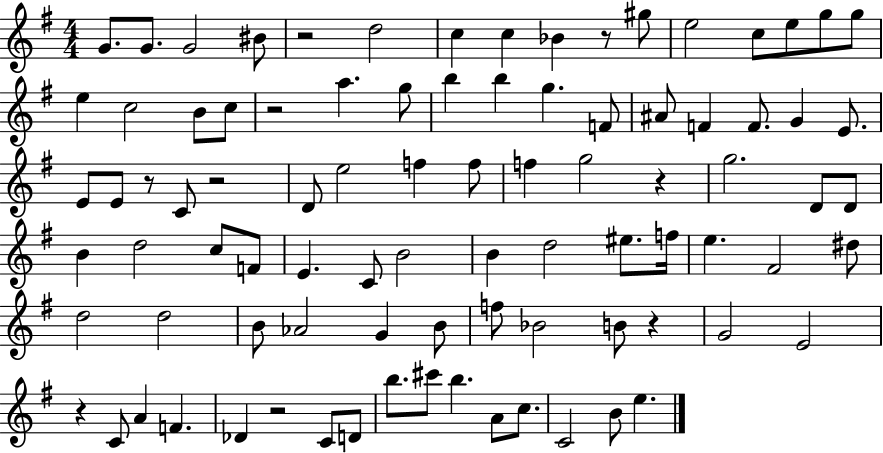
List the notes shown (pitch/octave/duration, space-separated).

G4/e. G4/e. G4/h B#4/e R/h D5/h C5/q C5/q Bb4/q R/e G#5/e E5/h C5/e E5/e G5/e G5/e E5/q C5/h B4/e C5/e R/h A5/q. G5/e B5/q B5/q G5/q. F4/e A#4/e F4/q F4/e. G4/q E4/e. E4/e E4/e R/e C4/e R/h D4/e E5/h F5/q F5/e F5/q G5/h R/q G5/h. D4/e D4/e B4/q D5/h C5/e F4/e E4/q. C4/e B4/h B4/q D5/h E#5/e. F5/s E5/q. F#4/h D#5/e D5/h D5/h B4/e Ab4/h G4/q B4/e F5/e Bb4/h B4/e R/q G4/h E4/h R/q C4/e A4/q F4/q. Db4/q R/h C4/e D4/e B5/e. C#6/e B5/q. A4/e C5/e. C4/h B4/e E5/q.